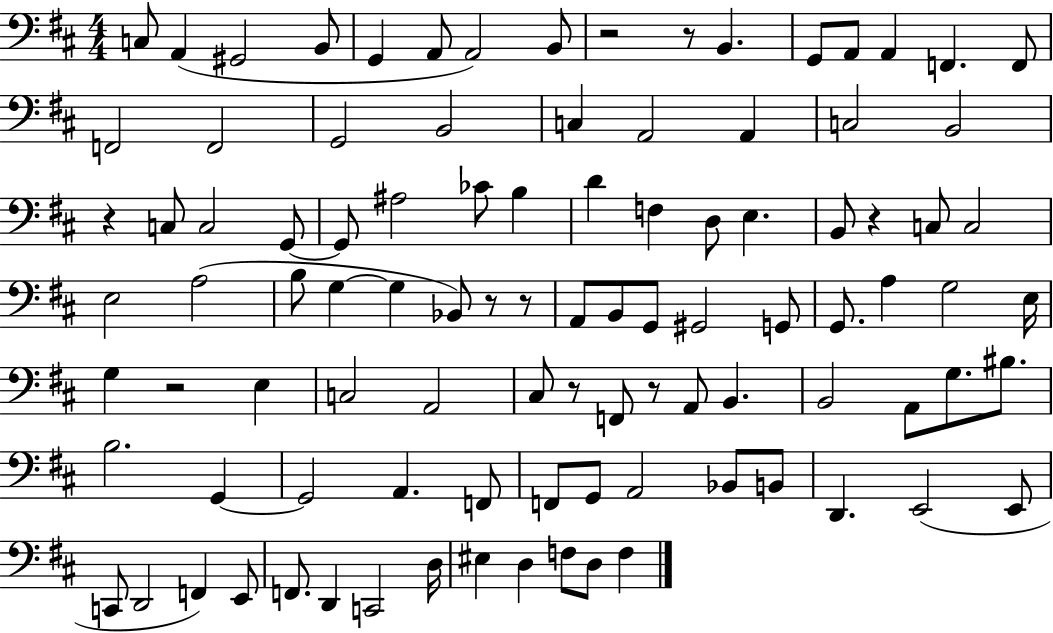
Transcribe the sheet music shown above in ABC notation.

X:1
T:
M:4/4
L:1/8
K:D clef=bass
=C, (A,,2 ^G,,4 B,, | G,,2 A,, A,,4) B,, | z4 z B,,3 | G,, A,, A,,2 =F,,3 =F,, |
=F,,4 =F,,4 | G,,4 B,,4 | =C,2 A,,4 A,,2 | =C,4 B,,4 |
z2 =C, =C,4 G,,- | G,, ^A,4 _C B,2 | D2 =F,2 D, E,3 | B,, z2 =C, =C,4 |
E,4 (A,4 | B, G,2- G,2 _B,,) z z | A,, B,, G,, ^G,,4 =G,, | G,,3/2 A,2 G,4 E,/2 |
G,2 z4 E,2 | =C,4 A,,4 | C, z =F,, z A,, B,,3 | B,,4 A,, G,3/2 ^B,3/2 |
B,6 G,,2- | G,,4 A,,3 =F,, | =F,, G,, A,,4 _B,, =B,, | D,,3 (E,,4 E,, |
=C,, D,,4 =F,,2) E,, | =F,,3/2 D,,2 =C,,4 D,/2 | ^E,2 D,2 =F, D, =F,2 |]